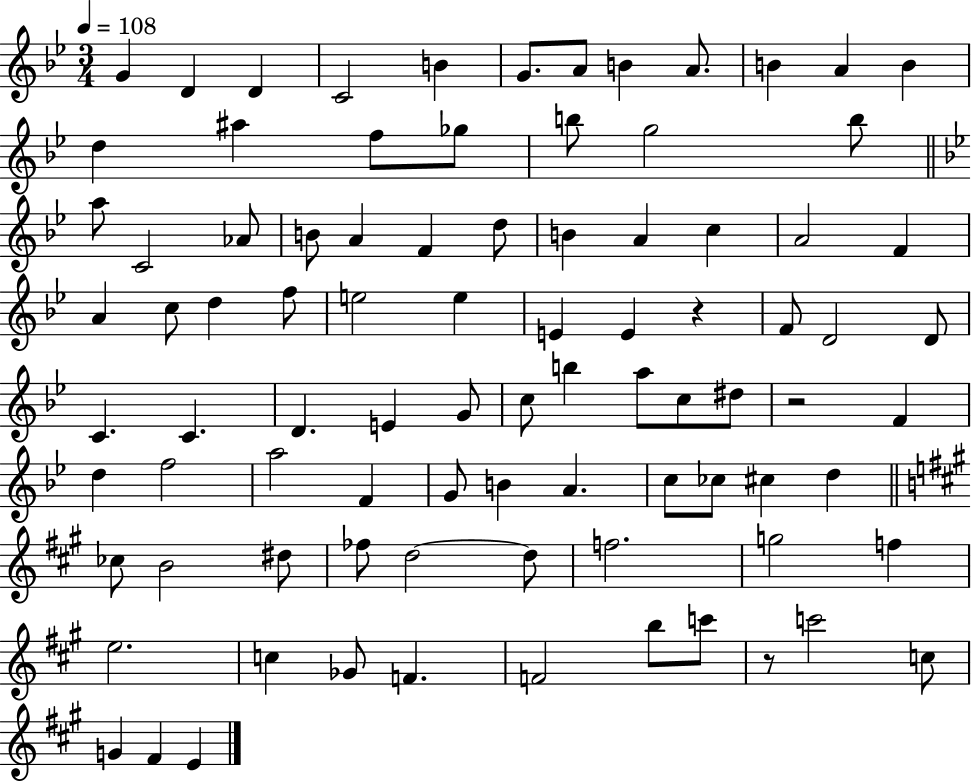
G4/q D4/q D4/q C4/h B4/q G4/e. A4/e B4/q A4/e. B4/q A4/q B4/q D5/q A#5/q F5/e Gb5/e B5/e G5/h B5/e A5/e C4/h Ab4/e B4/e A4/q F4/q D5/e B4/q A4/q C5/q A4/h F4/q A4/q C5/e D5/q F5/e E5/h E5/q E4/q E4/q R/q F4/e D4/h D4/e C4/q. C4/q. D4/q. E4/q G4/e C5/e B5/q A5/e C5/e D#5/e R/h F4/q D5/q F5/h A5/h F4/q G4/e B4/q A4/q. C5/e Cb5/e C#5/q D5/q Cb5/e B4/h D#5/e Fb5/e D5/h D5/e F5/h. G5/h F5/q E5/h. C5/q Gb4/e F4/q. F4/h B5/e C6/e R/e C6/h C5/e G4/q F#4/q E4/q